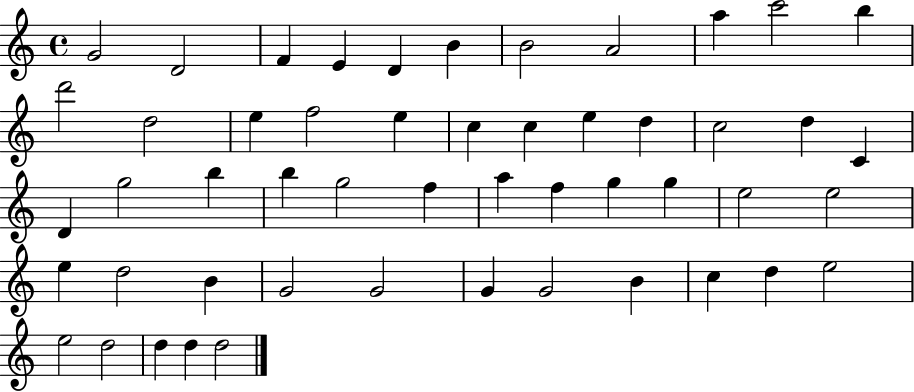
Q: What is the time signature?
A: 4/4